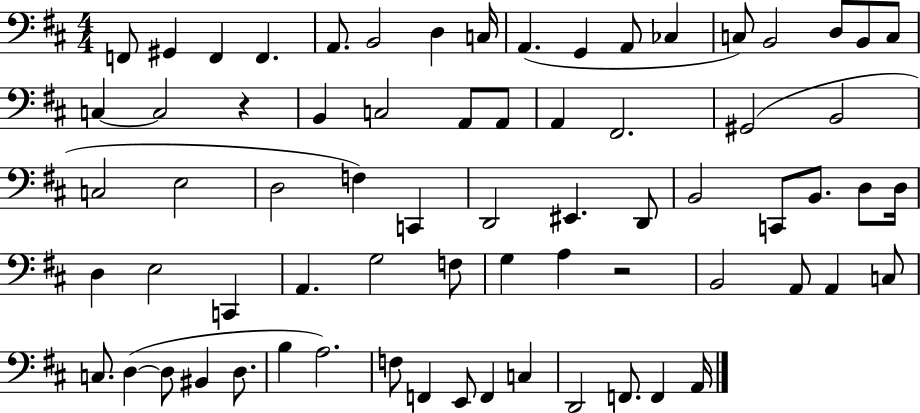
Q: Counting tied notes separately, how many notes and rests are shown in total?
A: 70